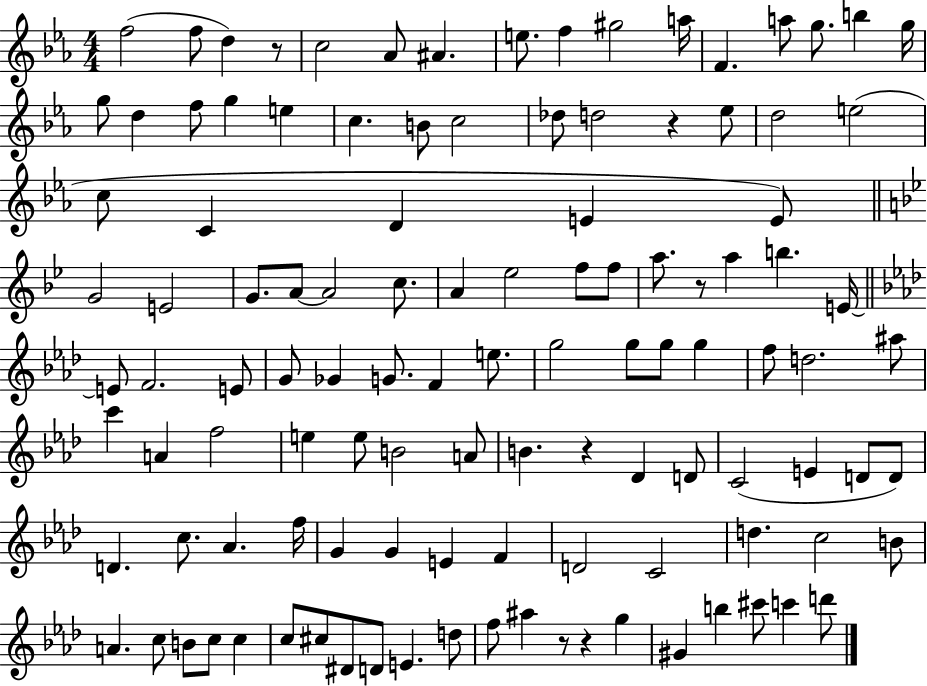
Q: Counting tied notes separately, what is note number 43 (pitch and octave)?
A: F5